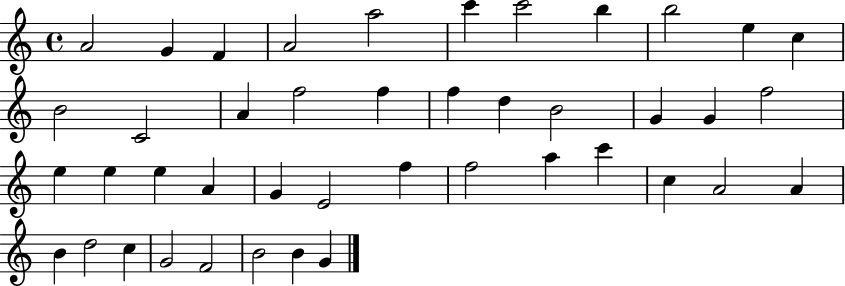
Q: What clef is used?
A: treble